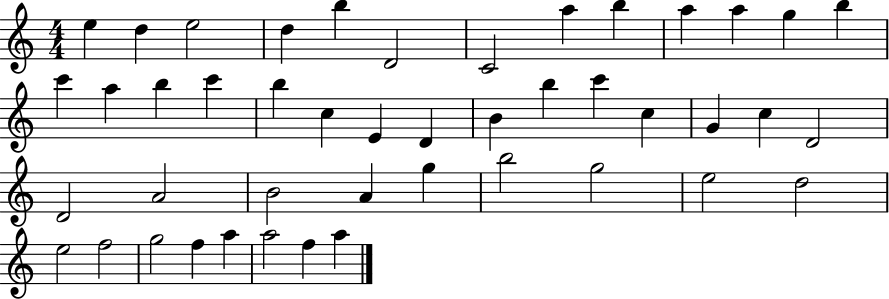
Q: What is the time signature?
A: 4/4